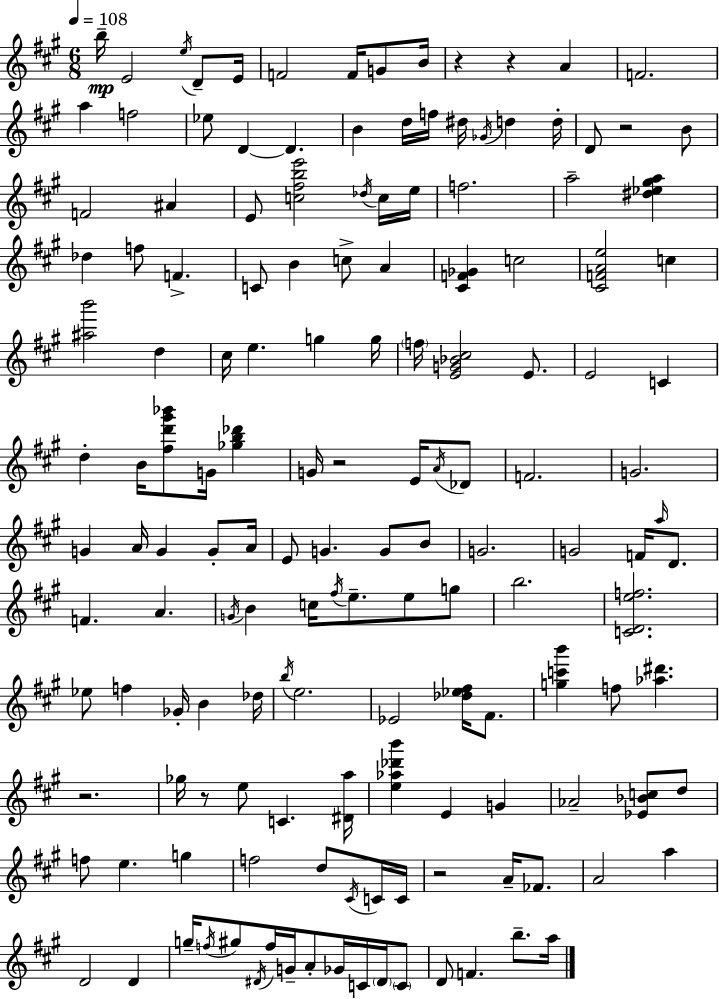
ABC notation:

X:1
T:
M:6/8
L:1/8
Q:1/4=108
K:A
!mp!!tenuto!b/2 E4 {/e/2} !tenuto!D E/2 | =F4 =F/2 =G B/2 | z2 z2 A2 | =F6 |
a2 =f4 | _e D2- D3 | B2 d/2 =f/2 ^d/2 {/_G/2} =d2 .=d/2 | D z4 B |
=F4 ^A2 | E [=cfbe']4 {/_d/2} =c/2 e/2 | =f6 | !tenuto!a4 [^d_ega]2 |
_d2 =f !accent!=F3 | =C B2 !accent!=c A2 | [C=F_G]2 =c4 | [C=FAe]4 =c2 |
[^ab']4 d2 | c/2 e3 =g2 =g/2 | =f/2 [E=G_Bc]4 E3/2 | E4 =C2 |
.d2 B/2 [fd'g'_b'] =G/2 [_g=b_d']2 | =G/2 z4 E/2 {/A/2} _D | =F6 | =G6 |
=G2 A/2 =G2 .=G A/2 | E =G3 =G B | =G6 | =G4 =F/2 {a/2} D3/2 |
=F3 A3 | {/=G/2} B2 =c/2 {/f/2} !tenuto!e3/2 e =g | b6 | [=CDe=f]6 |
_e =f2 ._G/2 B2 _d/2 | {/b/2} e6 | _E4 [_d_ef]/2 F3/2 | [=g=c'b']2 =f [_a^d']3 |
z6 | _g/2 z e =C3 [^Da]/2 | [e_a_d'b']2 E2 =G2 | !tenuto!_A4 [_E_B=c] d |
=f e3 =g2 | =f4 d {/C/2} =C/2 =C/2 | z4 !tenuto!A/2 _F3/2 | A4 a2 |
D4 D2 | !tenuto!=g/2 {/=f/2} ^g {/^D/2} =f/2 !tenuto!=G/2 .A _G/2 =C/2 ^D/2 =C | D =F3 !tenuto!b3/2 a/2 |]